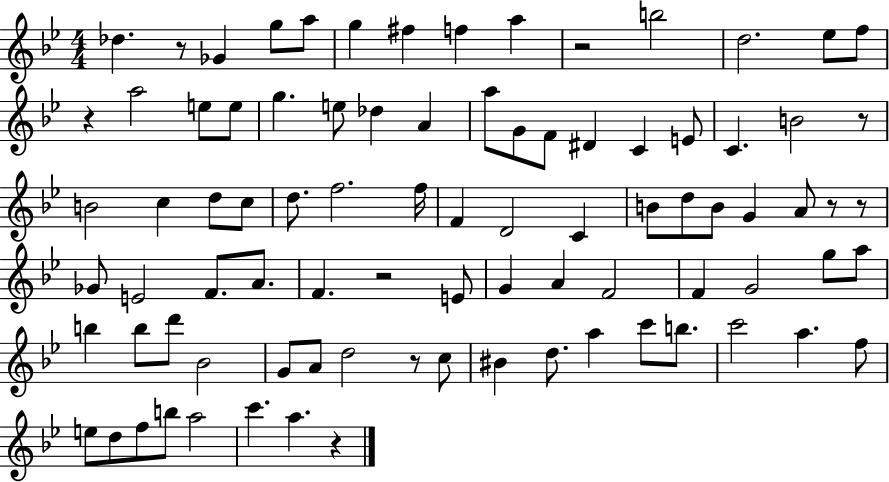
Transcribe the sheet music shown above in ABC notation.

X:1
T:
M:4/4
L:1/8
K:Bb
_d3 z _G2 =g a | g2 ^f2 =f2 a2 | z4 =b4 | d6 e f |
z2 a4 =e =e | g3 =e _d2 A2 | a G F ^D2 C2 =E | C3 =B4 z |
=B4 c2 d c | d3/2 f6 f/2 | F2 D4 C2 | =B d =B G2 A z z |
_G =E4 F3/2 A3/2 | F3 z4 =E | G2 A2 F4 | F2 G4 g a |
=b2 =b d' _B4 | G A d4 z c | ^B2 d3/2 a2 c' =b3/2 | c'4 a3 f |
=e d f =b a4 | c'3 a3 z2 |]